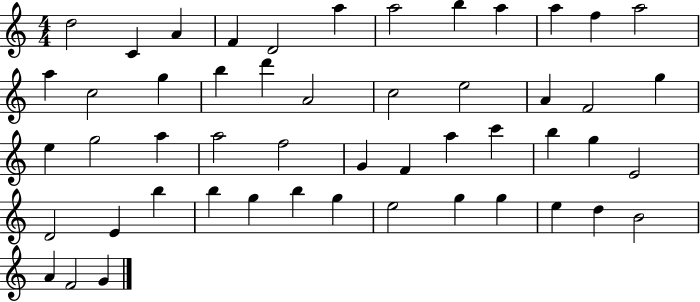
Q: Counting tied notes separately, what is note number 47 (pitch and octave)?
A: D5